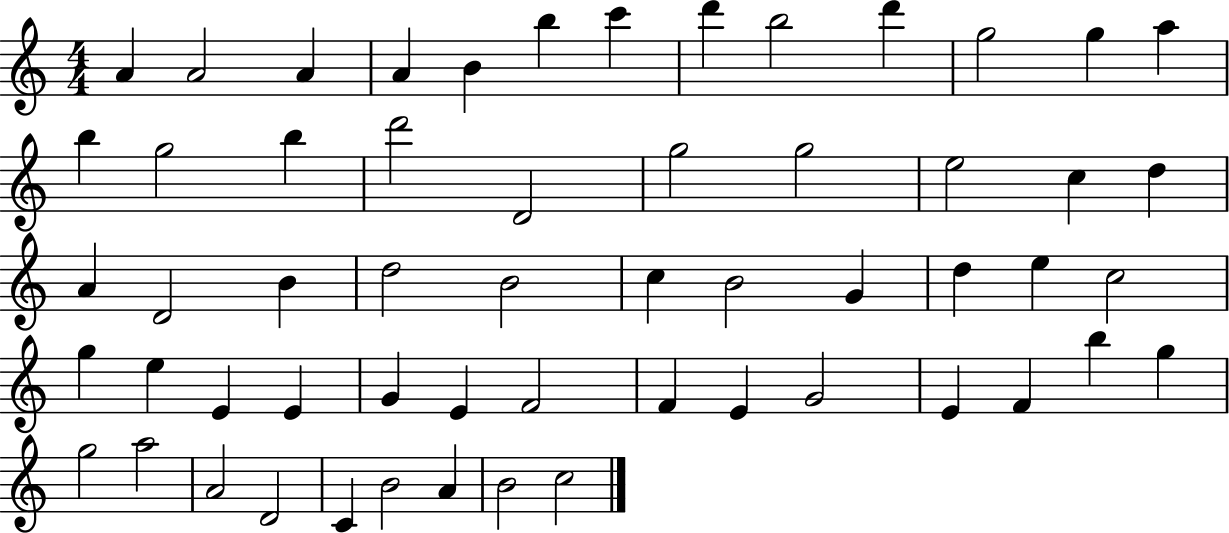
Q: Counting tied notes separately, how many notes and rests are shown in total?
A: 57